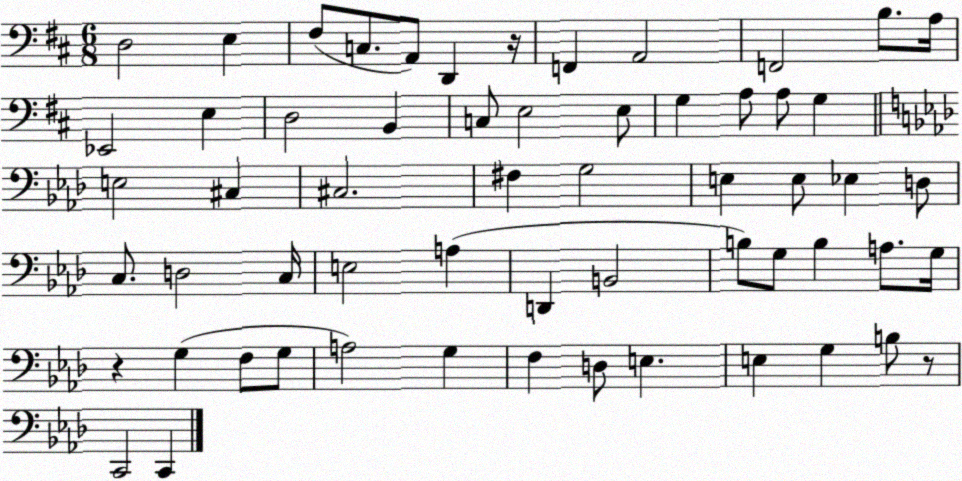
X:1
T:
M:6/8
L:1/8
K:D clef=bass
D,4 E,2 | (F, =C,3/2 A,,) D,,2 z/2 | =F,,2 A,,4 | =F,,4 B,3/2 A,/2 |
_E,,4 =E,2 | D,4 B,,2 | =C, E,4 E, | G,2 A, A, G,2 ||
K:Fm clef=bass
=E,4 ^C,2 | ^C,6 | ^F,2 G,4 | =E,2 =E, _E,2 =D, |
C,3/2 =D,4 C,/2 | =E,4 (=A,2 | =D,,2 =B,,4 | =B,) G, =B,2 =A,3/2 G,/2 |
z2 (G,2 F, G, | =A,4) G,2 | F,2 =D, =E,3 | =E,2 G,2 =B, z |
C,,4 C,,2 |]